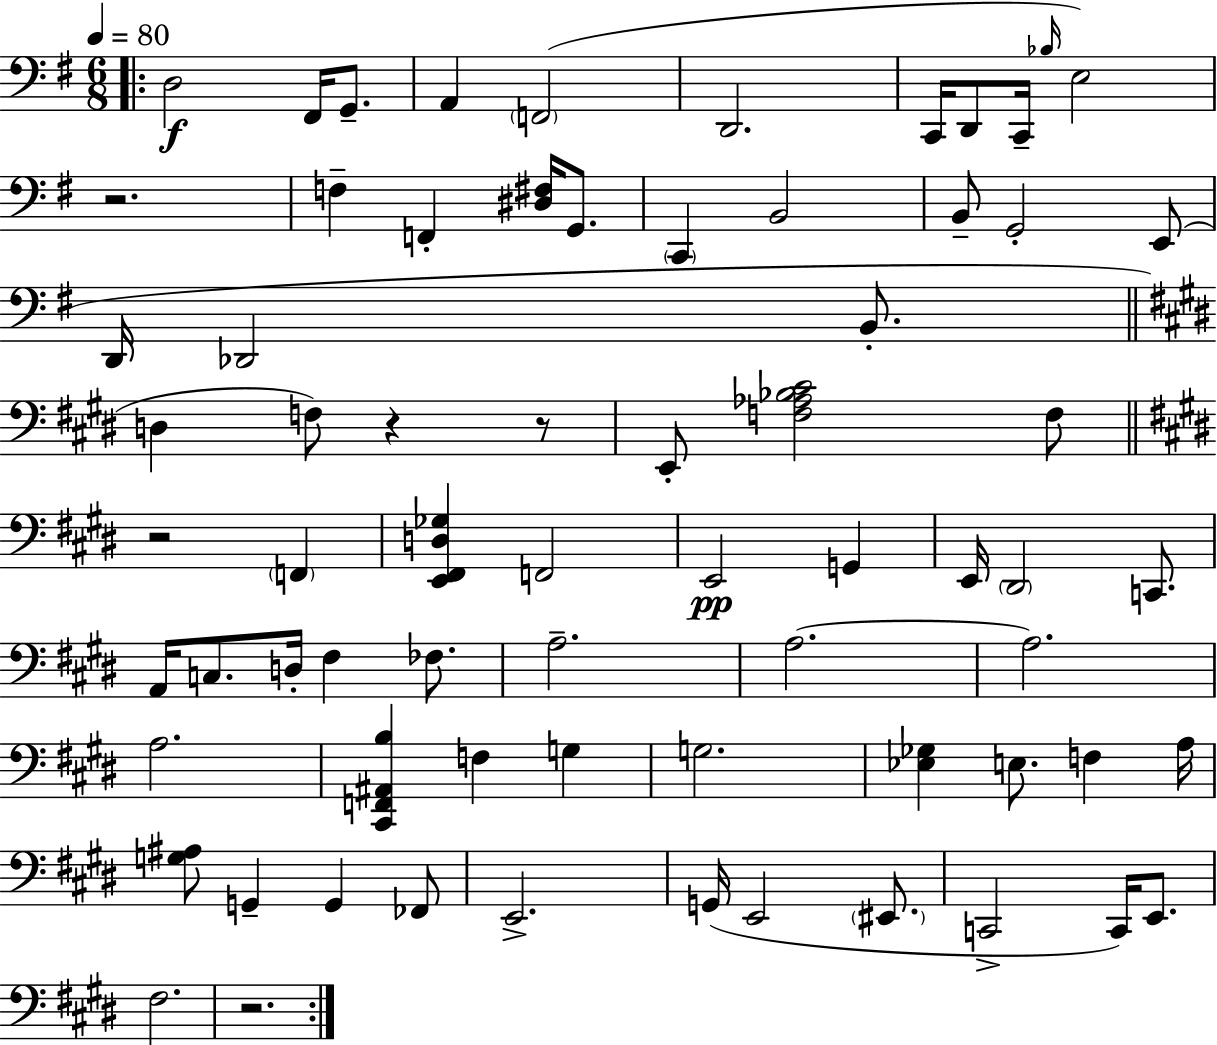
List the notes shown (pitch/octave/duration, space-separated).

D3/h F#2/s G2/e. A2/q F2/h D2/h. C2/s D2/e C2/s {Bb3/s} E3/h R/h. F3/q F2/q [D#3,F#3]/s G2/e. C2/q B2/h B2/e G2/h E2/e D2/s Db2/h B2/e. D3/q F3/e R/q R/e E2/e [F3,Ab3,Bb3,C#4]/h F3/e R/h F2/q [E2,F#2,D3,Gb3]/q F2/h E2/h G2/q E2/s D#2/h C2/e. A2/s C3/e. D3/s F#3/q Fb3/e. A3/h. A3/h. A3/h. A3/h. [C#2,F2,A#2,B3]/q F3/q G3/q G3/h. [Eb3,Gb3]/q E3/e. F3/q A3/s [G3,A#3]/e G2/q G2/q Fb2/e E2/h. G2/s E2/h E#2/e. C2/h C2/s E2/e. F#3/h. R/h.